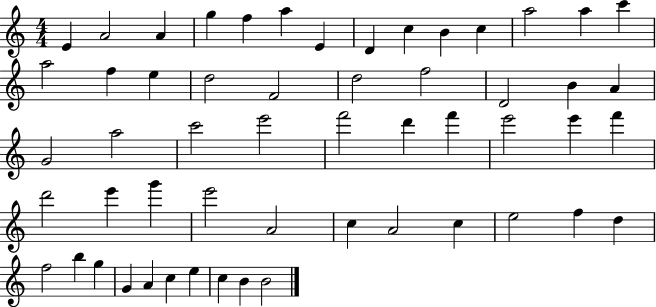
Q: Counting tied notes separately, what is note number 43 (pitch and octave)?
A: E5